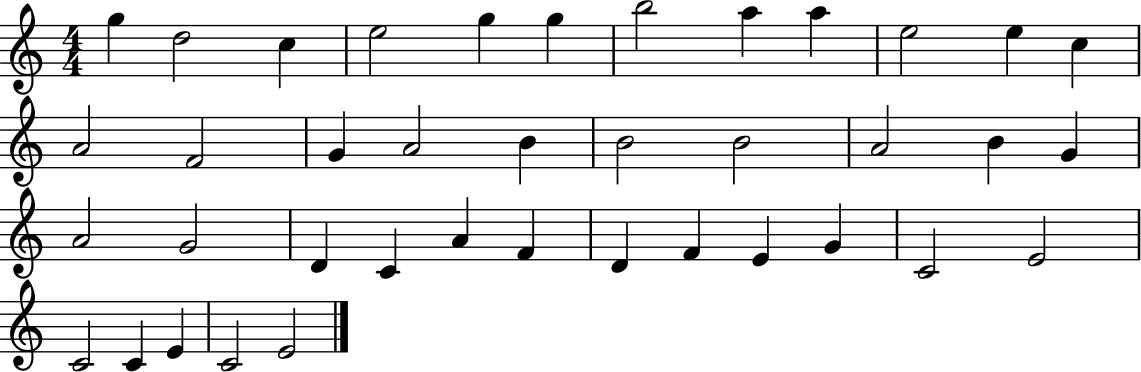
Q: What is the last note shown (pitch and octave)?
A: E4